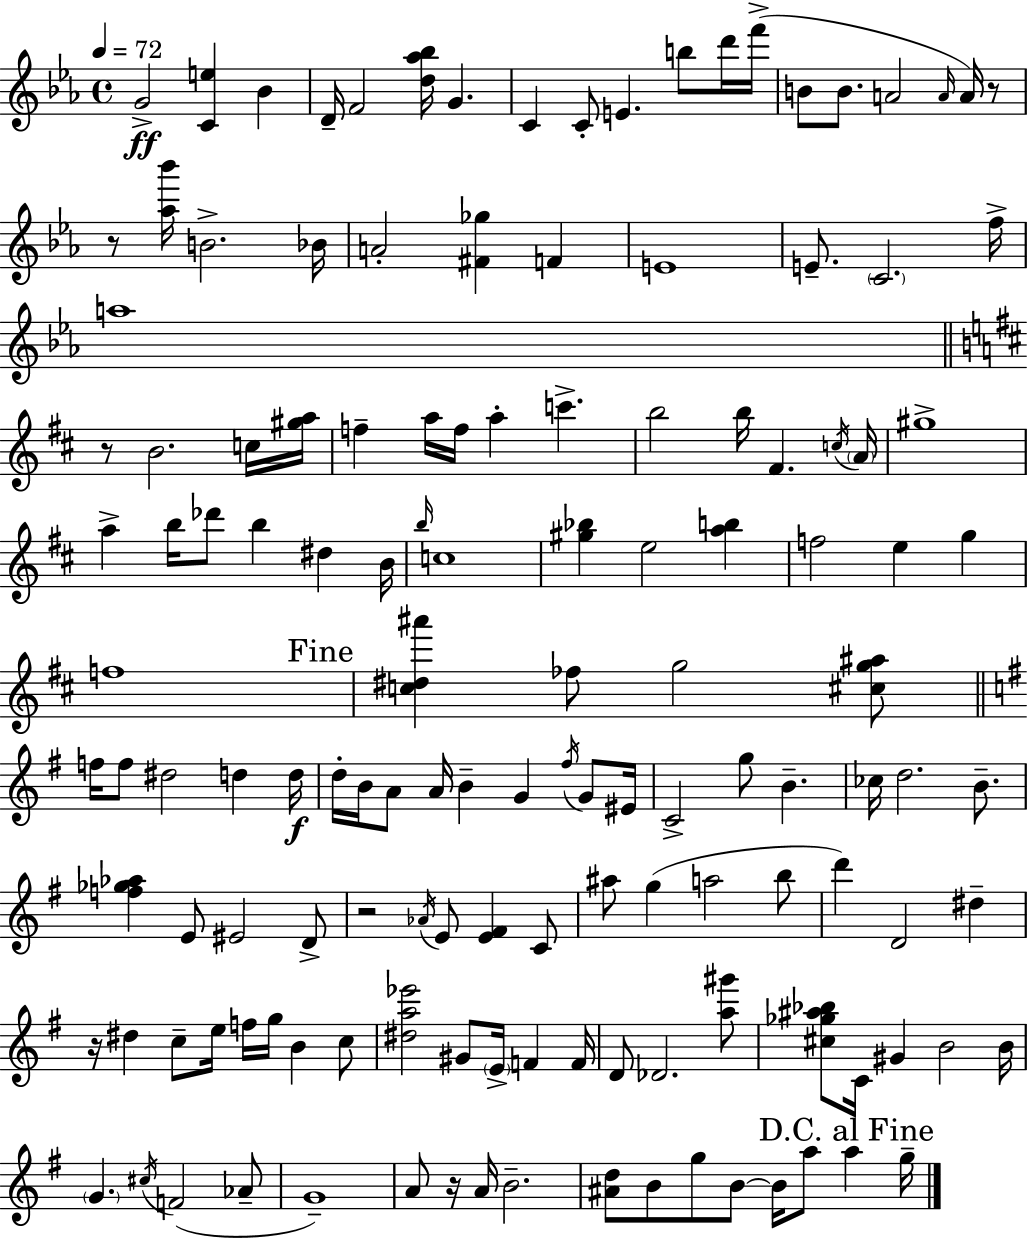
X:1
T:
M:C
L:1/8
Q:1/4=72
K:Cm
!ff!!accent!G4 [C=e]2 B2 | !tenuto!D/2 F4 [dab]/2 G3 | C2 .C =E3 =b d'/2 (!accent!f'/2 | =B =B3/2 =A4 {=A/2} =A/2) z |
z [ab']/2 !accent!=B6 _B/2 | .=A4 [^F_g]2 =F2 | =E8 | !tenuto!=E3/2 C6 !accent!f/2 |
=a8 ||
K:D
z B6 =c/2 [^ga]/2 | !tenuto!=f2 a/2 =f/2 .a2 !accent!=c'3 | b4 b/2 F3 {/=c/2} A/2 | !accent!^g8 |
!accent!a2 b/2 _d' b2 ^d2 B/2 | {b/2} =c8 | [^g_b]2 e4 [a=b]2 | =f4 e2 g2 |
=f8 "^Fine"| [=c^d^a']2 _f g4 [^cg^a] ||
K:G
=f/2 =f ^d4 =d2 !f!=d/2 | .d/2 B/2 A A/2 !tenuto!B2 G2 {/f/2} G ^E/2 | !accent!C4 g !tenuto!B3 | _c/2 d6 !tenuto!B3/2 |
[=f_g_a]2 E ^E4 !accent!D | z4 {/_A/2} E [EF]2 C | ^a (g2 =a4 b | d'2) D4 !tenuto!^d2 |
z/2 ^d2 !tenuto!c e/2 =f/2 g/2 B2 c | [^da_e']4 ^G !accent!=E/2 =F2 =F/2 | D _D6 [a^g'] | [^c_g^a_b] =C/2 ^G2 =B4 =B/2 |
G3 {/^c/2} (=F4 !tenuto!_A | !tenuto!G8) | A z/2 A/2 !tenuto!B6 | [^Ad] B g B- B/2 =a =a2 !tenuto!g/2 "^D.C. al Fine"|]